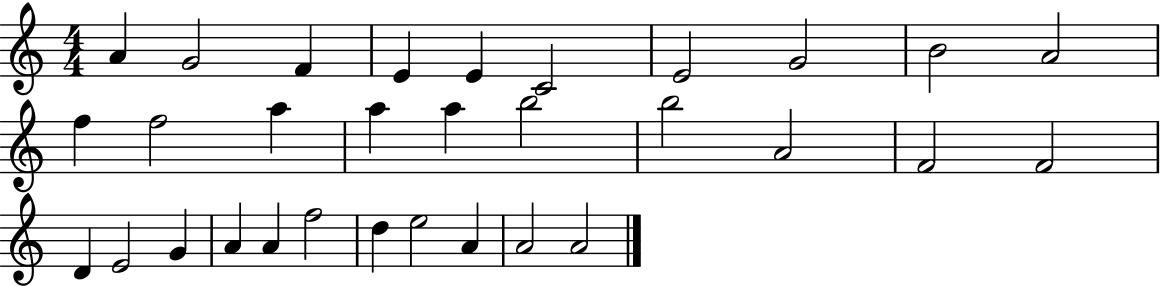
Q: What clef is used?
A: treble